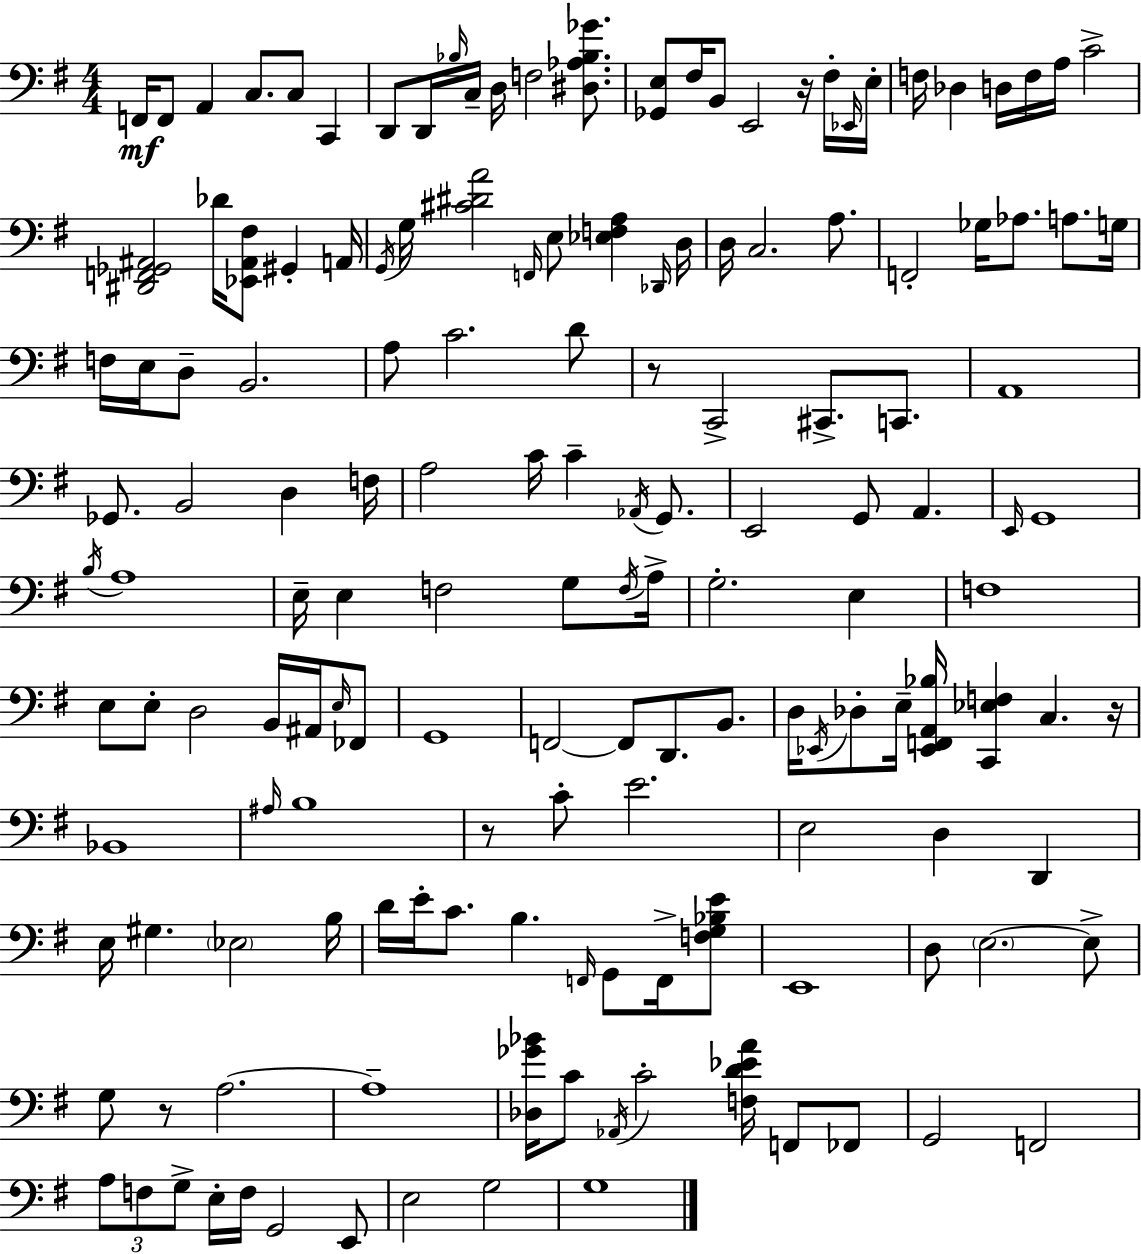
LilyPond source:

{
  \clef bass
  \numericTimeSignature
  \time 4/4
  \key e \minor
  f,16\mf f,8 a,4 c8. c8 c,4 | d,8 d,16 \grace { bes16 } c16-- d16 f2 <dis aes bes ges'>8. | <ges, e>8 fis16 b,8 e,2 r16 fis16-. \grace { ees,16 } e16-. | f16 des4 d16 f16 a16 c'2-> | \break <dis, f, ges, ais,>2 des'16 <ees, ais, fis>8 gis,4-. a,16 | \acciaccatura { g,16 } g16 <cis' dis' a'>2 \grace { f,16 } e8 <ees f a>4 \grace { des,16 } d16 | d16 c2. a8. | f,2-. ges16 aes8. a8. g16 | \break f16 e16 d8-- b,2. | a8 c'2. d'8 | r8 c,2-> cis,8.-> c,8. | a,1 | \break ges,8. b,2 d4 f16 | a2 c'16 c'4-- \acciaccatura { aes,16 } g,8. | e,2 g,8 a,4. | \grace { e,16 } g,1 | \break \acciaccatura { b16 } a1 | e16-- e4 f2 g8 \acciaccatura { f16 } a16-> | g2.-. e4 | f1 | \break e8 e8-. d2 b,16 ais,16 \grace { e16 } fes,8 | g,1 | f,2~ f,8 d,8. b,8. | d16 \acciaccatura { ees,16 } des8-. e16-- <ees, f, a, bes>16 <c, ees f>4 c4. r16 | \break bes,1 | \grace { ais16 } b1 | r8 c'8-. e'2. | e2 d4 d,4 | \break e16 gis4. \parenthesize ees2 b16 | d'16 e'16-. c'8. b4. \grace { f,16 } g,8 f,16-> <f g bes e'>8 | e,1 | d8 \parenthesize e2.~ e8-> | \break g8 r8 a2.~ | a1-- | <des ges' bes'>16 c'8 \acciaccatura { aes,16 } c'2-. <f d' ees' a'>16 f,8 fes,8 | g,2 f,2 | \break \tuplet 3/2 { a8 f8 g8-> } e16-. f16 g,2 e,8 | e2 g2 | g1 | \bar "|."
}